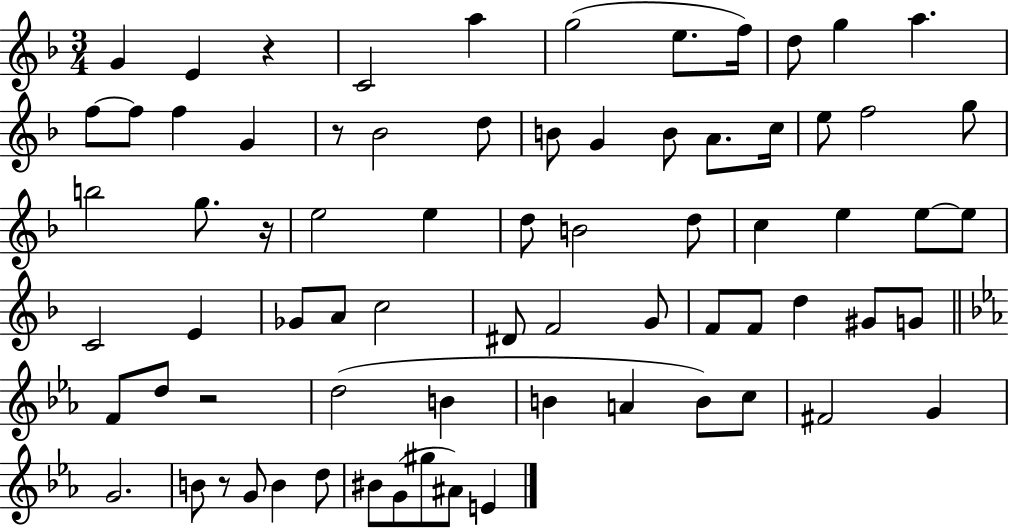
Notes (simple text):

G4/q E4/q R/q C4/h A5/q G5/h E5/e. F5/s D5/e G5/q A5/q. F5/e F5/e F5/q G4/q R/e Bb4/h D5/e B4/e G4/q B4/e A4/e. C5/s E5/e F5/h G5/e B5/h G5/e. R/s E5/h E5/q D5/e B4/h D5/e C5/q E5/q E5/e E5/e C4/h E4/q Gb4/e A4/e C5/h D#4/e F4/h G4/e F4/e F4/e D5/q G#4/e G4/e F4/e D5/e R/h D5/h B4/q B4/q A4/q B4/e C5/e F#4/h G4/q G4/h. B4/e R/e G4/e B4/q D5/e B#4/e G4/e G#5/e A#4/e E4/q